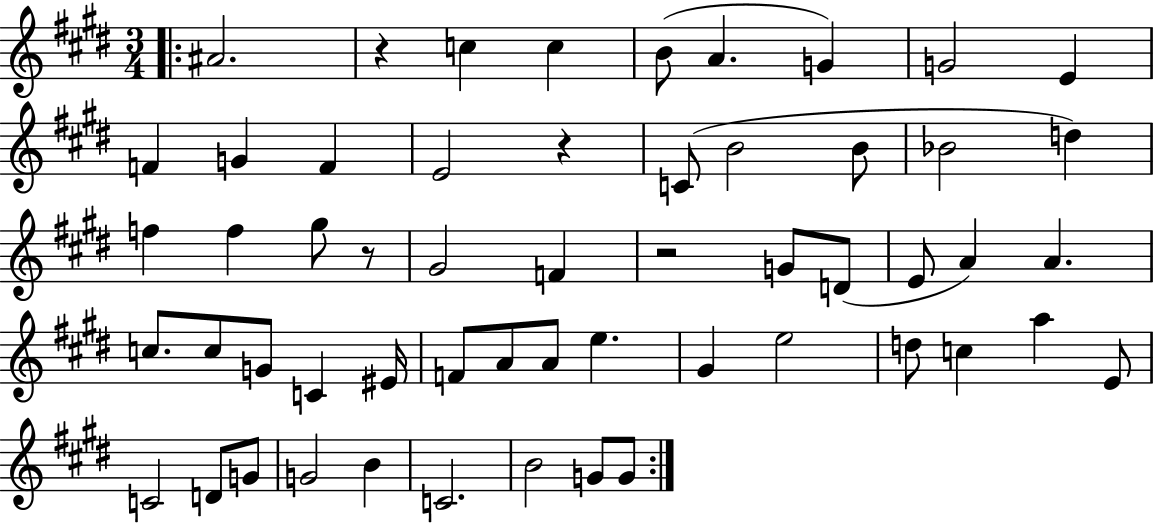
{
  \clef treble
  \numericTimeSignature
  \time 3/4
  \key e \major
  \repeat volta 2 { \bar ".|:" ais'2. | r4 c''4 c''4 | b'8( a'4. g'4) | g'2 e'4 | \break f'4 g'4 f'4 | e'2 r4 | c'8( b'2 b'8 | bes'2 d''4) | \break f''4 f''4 gis''8 r8 | gis'2 f'4 | r2 g'8 d'8( | e'8 a'4) a'4. | \break c''8. c''8 g'8 c'4 eis'16 | f'8 a'8 a'8 e''4. | gis'4 e''2 | d''8 c''4 a''4 e'8 | \break c'2 d'8 g'8 | g'2 b'4 | c'2. | b'2 g'8 g'8 | \break }
}